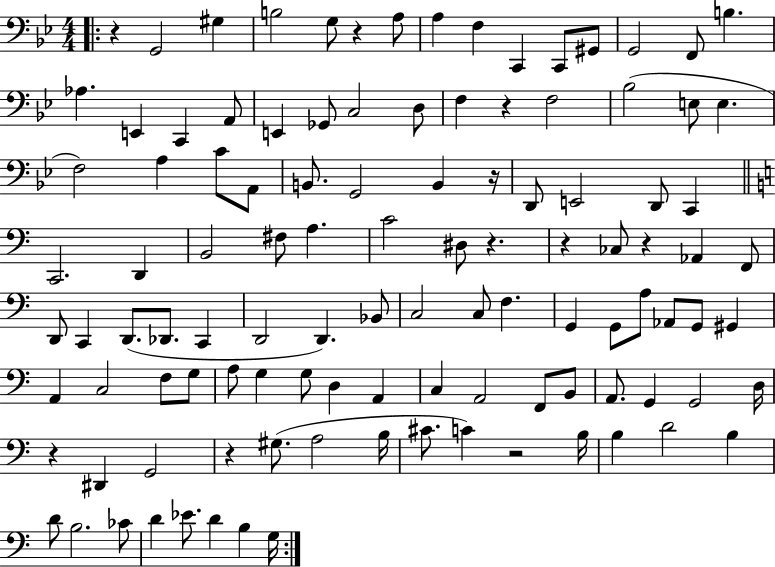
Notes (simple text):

R/q G2/h G#3/q B3/h G3/e R/q A3/e A3/q F3/q C2/q C2/e G#2/e G2/h F2/e B3/q. Ab3/q. E2/q C2/q A2/e E2/q Gb2/e C3/h D3/e F3/q R/q F3/h Bb3/h E3/e E3/q. F3/h A3/q C4/e A2/e B2/e. G2/h B2/q R/s D2/e E2/h D2/e C2/q C2/h. D2/q B2/h F#3/e A3/q. C4/h D#3/e R/q. R/q Cb3/e R/q Ab2/q F2/e D2/e C2/q D2/e. Db2/e. C2/q D2/h D2/q. Bb2/e C3/h C3/e F3/q. G2/q G2/e A3/e Ab2/e G2/e G#2/q A2/q C3/h F3/e G3/e A3/e G3/q G3/e D3/q A2/q C3/q A2/h F2/e B2/e A2/e. G2/q G2/h D3/s R/q D#2/q G2/h R/q G#3/e. A3/h B3/s C#4/e. C4/q R/h B3/s B3/q D4/h B3/q D4/e B3/h. Cb4/e D4/q Eb4/e. D4/q B3/q G3/s